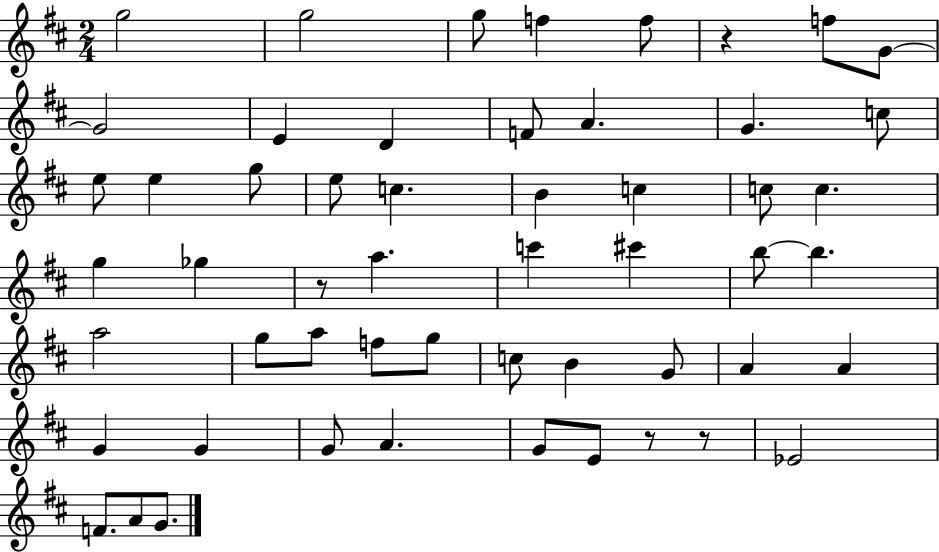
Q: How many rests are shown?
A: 4